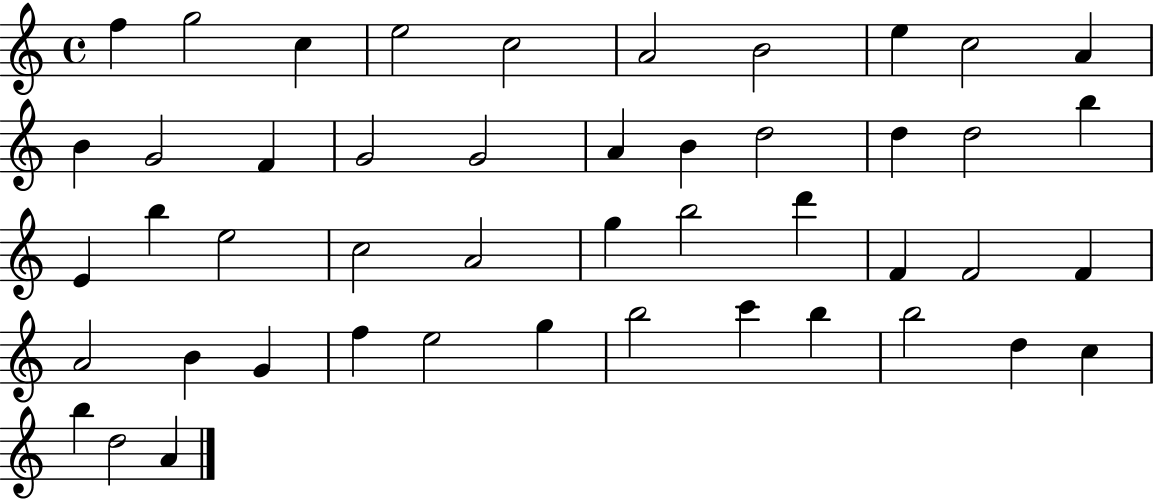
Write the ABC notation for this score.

X:1
T:
M:C
L:1/8
K:C
f2 g4 c2 | e4 c4 | A4 B4 | e2 c4 A2 |
B2 G4 F2 | G4 G4 | A2 B2 d4 | d2 d4 b2 |
E2 b2 e4 | c4 A4 | g2 b4 d'2 | F2 F4 F2 |
A4 B2 G2 | f2 e4 g2 | b4 c'2 b2 | b4 d2 c2 |
b2 d4 A2 |]